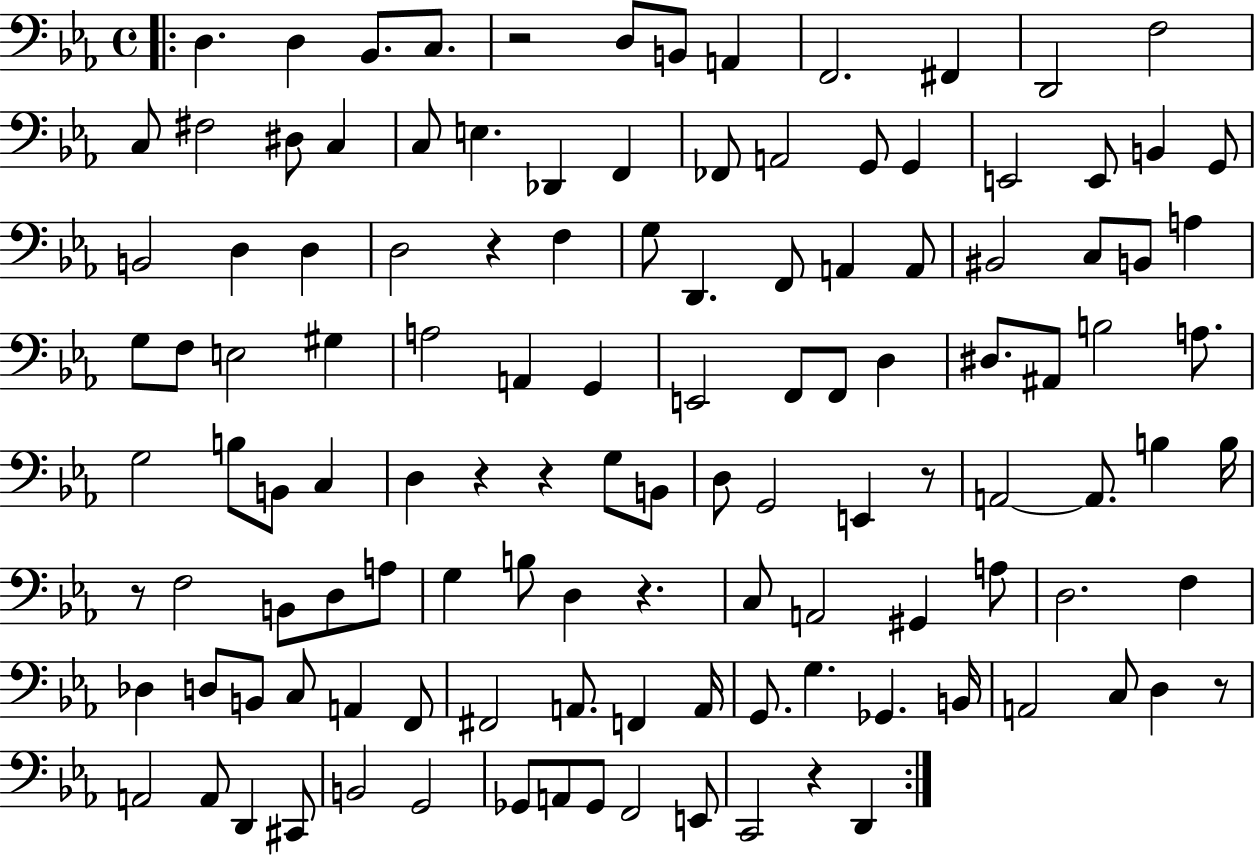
X:1
T:
M:C
L:1/8
K:Eb clef=bass
|: D,3 D,2 B,,3/2 C,3/2 | z4 D, =B,, =A,,2 | F,,6 ^F,,2 | D,,4 F,4 |
C, ^F,4 ^D, C,2 | C, =E,3 _D,,2 F,,2 | _F,, =A,,4 G,, G,,2 | =E,,4 =E,, =B,,2 G,, |
=B,,4 D,2 D,2 | D,4 z2 F,2 | G, D,,3 F,, =A,,2 =A,, | ^B,,4 C, =B,, =A,2 |
G, F, =E,4 ^G,2 | =A,4 =A,,2 G,,2 | =E,,4 F,, F,, D,2 | ^D,3/2 ^A,, =B,4 =A,3/2 |
G,4 =B, =B,, C,2 | D,2 z2 z2 G, =B,, | D, G,,4 =E,,2 z | =A,,4- =A,,3/2 =B,2 =B,/2 |
z F,4 =B,, D, =A, | G,2 =B, D,2 z3 | C, =A,,4 ^G,,2 =A, | D,6 F,2 |
_D,2 =D, =B,, C, =A,,2 F,, | ^F,,4 =A,,3/2 =F,,2 =A,,/2 | G,,3/2 G,3 _G,,3 =B,,/2 | =A,,4 C, D,2 z |
=A,,4 =A,, D,,2 ^C,, | =B,,4 G,,4 | _G,, =A,, _G,, F,,4 =E,, | C,,4 z2 D,,2 :|